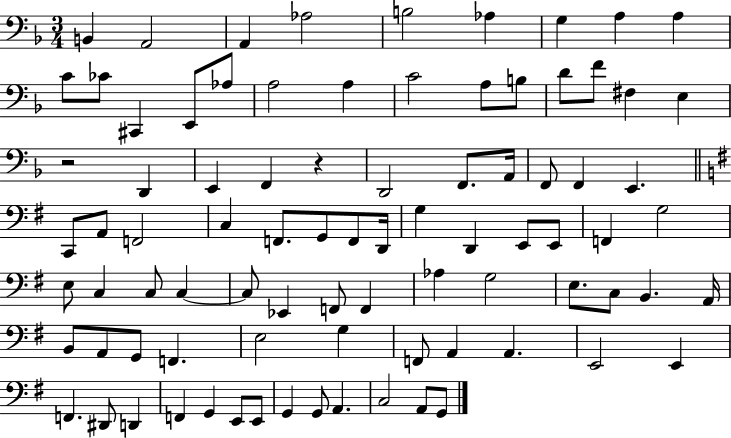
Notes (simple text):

B2/q A2/h A2/q Ab3/h B3/h Ab3/q G3/q A3/q A3/q C4/e Cb4/e C#2/q E2/e Ab3/e A3/h A3/q C4/h A3/e B3/e D4/e F4/e F#3/q E3/q R/h D2/q E2/q F2/q R/q D2/h F2/e. A2/s F2/e F2/q E2/q. C2/e A2/e F2/h C3/q F2/e. G2/e F2/e D2/s G3/q D2/q E2/e E2/e F2/q G3/h E3/e C3/q C3/e C3/q C3/e Eb2/q F2/e F2/q Ab3/q G3/h E3/e. C3/e B2/q. A2/s B2/e A2/e G2/e F2/q. E3/h G3/q F2/e A2/q A2/q. E2/h E2/q F2/q. D#2/e D2/q F2/q G2/q E2/e E2/e G2/q G2/e A2/q. C3/h A2/e G2/e